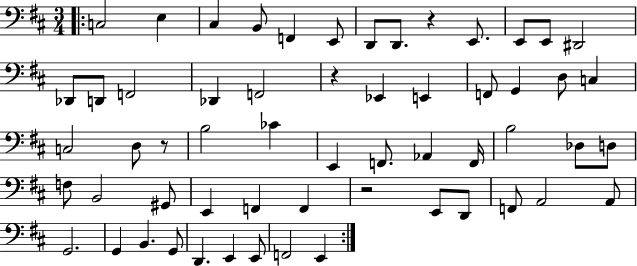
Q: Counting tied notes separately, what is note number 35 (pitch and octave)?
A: F3